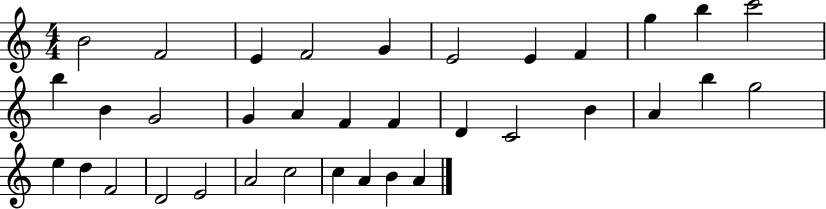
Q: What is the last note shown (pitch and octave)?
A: A4